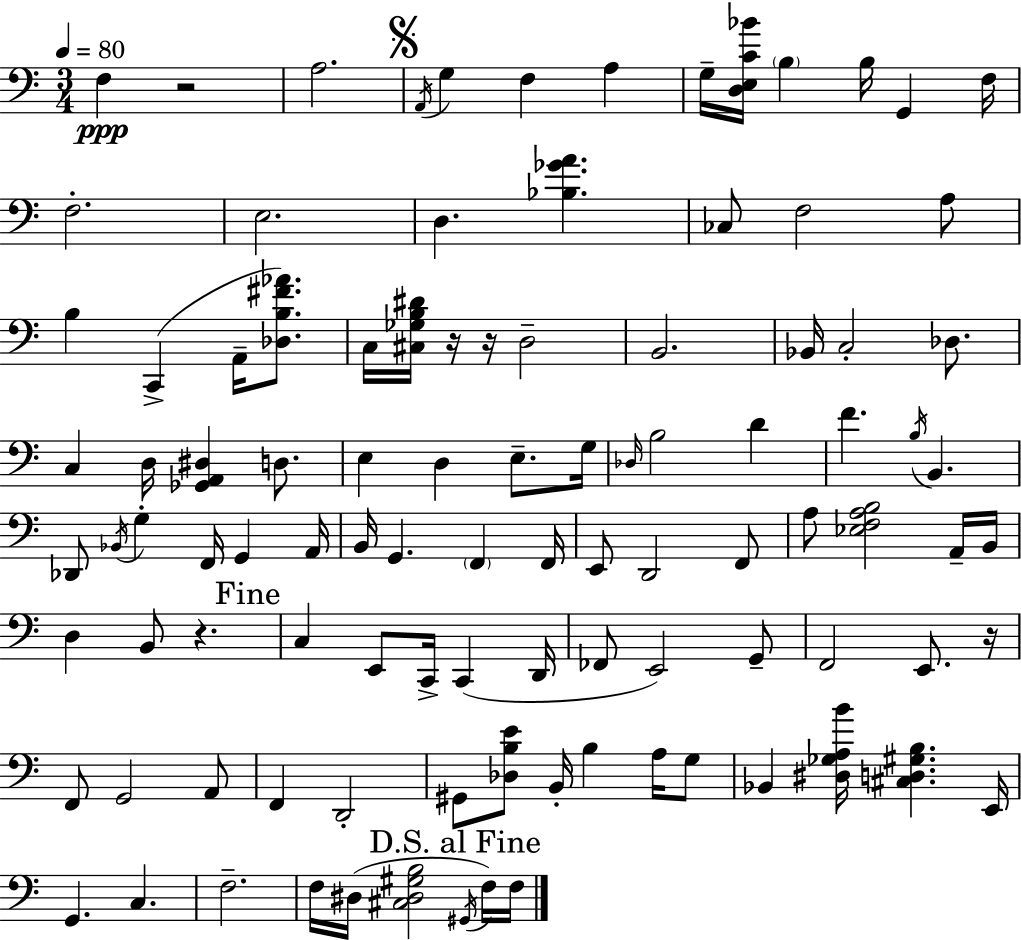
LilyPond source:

{
  \clef bass
  \numericTimeSignature
  \time 3/4
  \key a \minor
  \tempo 4 = 80
  f4\ppp r2 | a2. | \mark \markup { \musicglyph "scripts.segno" } \acciaccatura { a,16 } g4 f4 a4 | g16-- <d e c' bes'>16 \parenthesize b4 b16 g,4 f16 | \break f2.-. | e2. | d4. <bes ges' a'>4. | ces8 f2 a8 | \break b4 c,4->( a,16-- <des b fis' aes'>8.) | c16 <cis ges b dis'>16 r16 r16 d2-- | b,2. | bes,16 c2-. des8. | \break c4 d16 <ges, a, dis>4 d8. | e4 d4 e8.-- g16 | \grace { des16 } b2 d'4 | f'4. \acciaccatura { b16 } b,4. | \break des,8 \acciaccatura { bes,16 } g4-. f,16 g,4 a,16 | b,16 g,4. \parenthesize f,4 f,16 | e,8 d,2 f,8 | a8 <ees f a b>2 a,16-- b,16 | \break d4 b,8 r4. | \once \override Score.RehearsalMark.break-visibility = #begin-of-line-invisible \once \override Score.RehearsalMark.self-alignment-X = #RIGHT \mark "Fine" c4 e,8 c,16-> c,4( d,16 | fes,8 e,2) g,8-- | f,2 e,8. r16 | \break f,8 g,2 a,8 | f,4 d,2-. | gis,8 <des b e'>8 b,16-. b4 a16 g8 | bes,4 <dis ges a b'>16 <cis d gis b>4. e,16 | \break g,4. c4. | f2.-- | f16 dis16( <cis dis gis b>2 \acciaccatura { gis,16 }) f16 f16 | \once \override Score.RehearsalMark.break-visibility = #begin-of-line-invisible \once \override Score.RehearsalMark.self-alignment-X = #RIGHT \mark "D.S. al Fine" \bar "|."
}